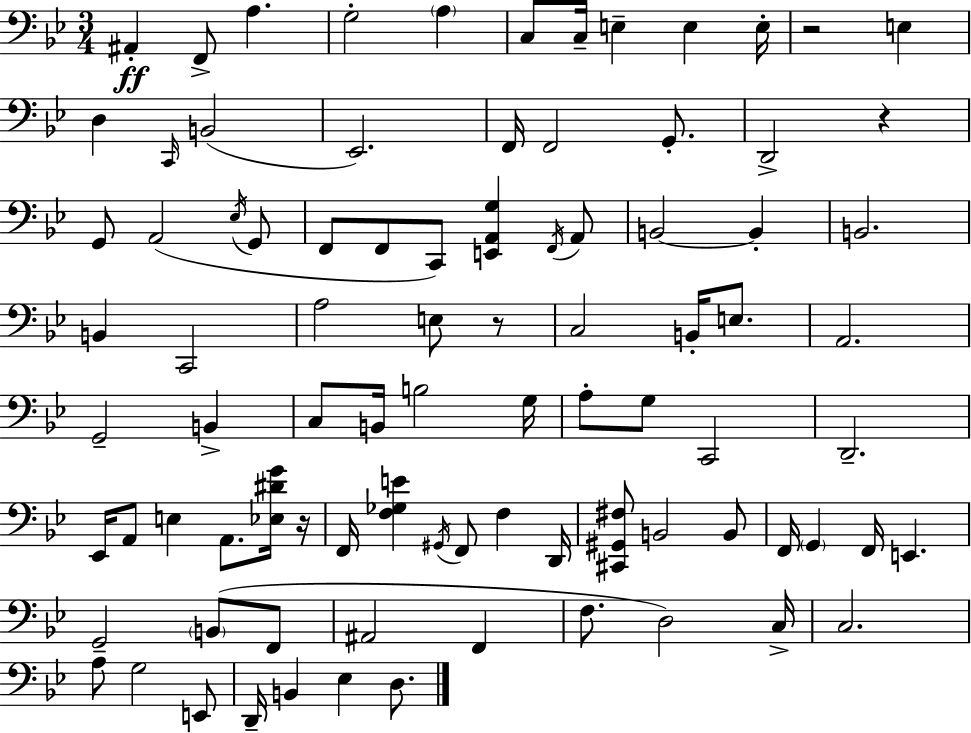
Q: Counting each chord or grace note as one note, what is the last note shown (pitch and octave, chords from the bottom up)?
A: D3